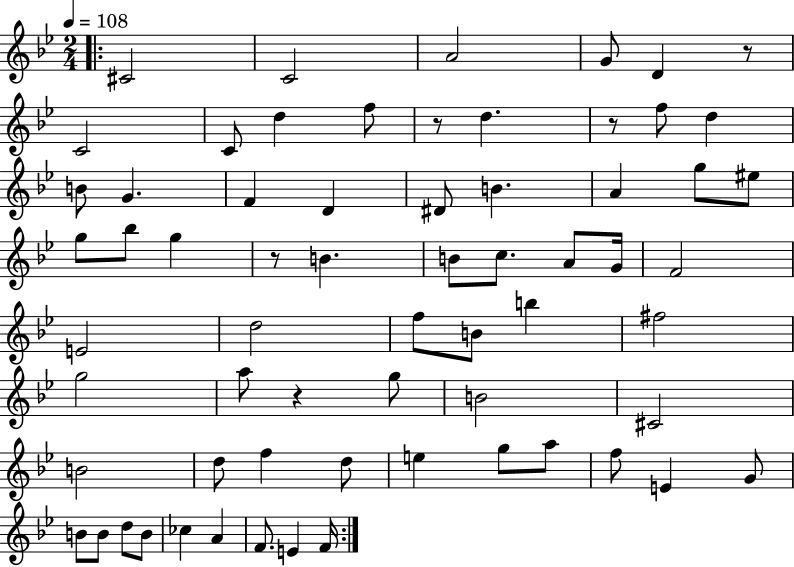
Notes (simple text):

C#4/h C4/h A4/h G4/e D4/q R/e C4/h C4/e D5/q F5/e R/e D5/q. R/e F5/e D5/q B4/e G4/q. F4/q D4/q D#4/e B4/q. A4/q G5/e E#5/e G5/e Bb5/e G5/q R/e B4/q. B4/e C5/e. A4/e G4/s F4/h E4/h D5/h F5/e B4/e B5/q F#5/h G5/h A5/e R/q G5/e B4/h C#4/h B4/h D5/e F5/q D5/e E5/q G5/e A5/e F5/e E4/q G4/e B4/e B4/e D5/e B4/e Cb5/q A4/q F4/e. E4/q F4/s